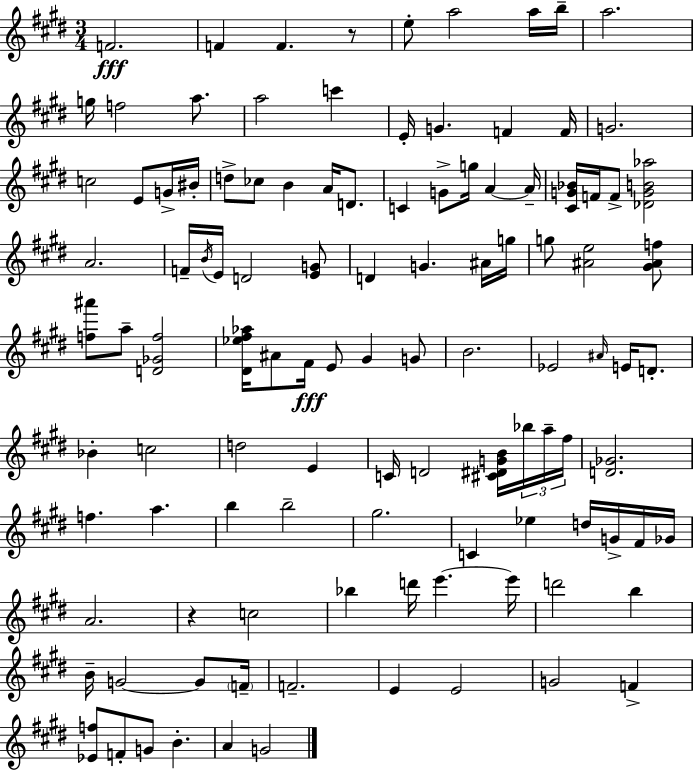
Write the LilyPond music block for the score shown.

{
  \clef treble
  \numericTimeSignature
  \time 3/4
  \key e \major
  f'2.\fff | f'4 f'4. r8 | e''8-. a''2 a''16 b''16-- | a''2. | \break g''16 f''2 a''8. | a''2 c'''4 | e'16-. g'4. f'4 f'16 | g'2. | \break c''2 e'8 g'16-> bis'16-. | d''8-> ces''8 b'4 a'16 d'8. | c'4 g'8-> g''16 a'4~ a'16-- | <cis' g' bes'>16 f'16 f'8-> <des' g' b' aes''>2 | \break a'2. | f'16-- \acciaccatura { b'16 } e'16 d'2 <e' g'>8 | d'4 g'4. ais'16 g''16 | g''8 <ais' e''>2 <gis' ais' f''>8 | \break <f'' ais'''>8 a''8-- <d' ges' f''>2 | <dis' ees'' fis'' aes''>16 ais'8 fis'16\fff e'8 gis'4 g'8 | b'2. | ees'2 \grace { ais'16 } e'16 d'8.-. | \break bes'4-. c''2 | d''2 e'4 | c'16 d'2 <cis' dis' g' b'>16 \tuplet 3/2 { bes''16 a''16-- fis''16 } | <d' ges'>2. | \break f''4. a''4. | b''4 b''2-- | gis''2. | c'4 ees''4 d''16 g'16-> fis'16 ges'16 | \break a'2. | r4 c''2 | bes''4 d'''16 e'''4.~ e'''16 | d'''2 b''4 | \break b'16-- g'2~ g'8 \parenthesize f'16-- | f'2.-- | e'4 e'2 | g'2 f'4-> | \break <ees' f''>8 f'8-. g'8 b'4.-. | a'4 g'2 | \bar "|."
}